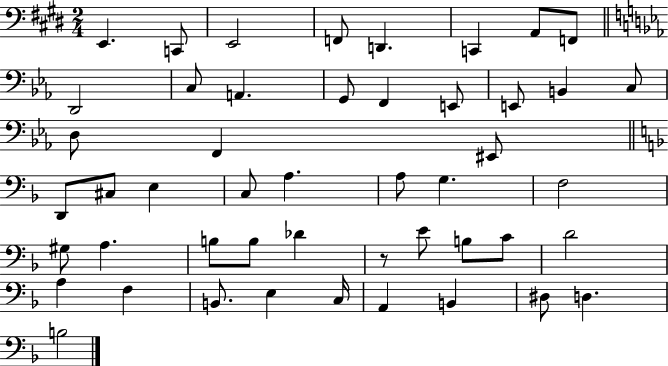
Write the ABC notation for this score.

X:1
T:
M:2/4
L:1/8
K:E clef=bass
E,,3 =C,, | E,,4 | =F,, =D,,3 | =C,,2 A,, =F,, ||
K:Eb clef=bass
D,,4 | C, =A,,3 | G,, F,,2 =E,, | =E,, =B,,2 C, |
D, F,,2 ^E,, ||
K:F clef=bass
D,, ^C, E,2 | C, A,3 | A, G,3 | F,4 |
^G, A,3 | =B, =B, _D2 | z E =B, C | D4 |
A,2 F,2 | =B,,3/2 E,2 C,/2 | A,,2 =B,,2 | ^D, =D,3 |
=B,4 |]